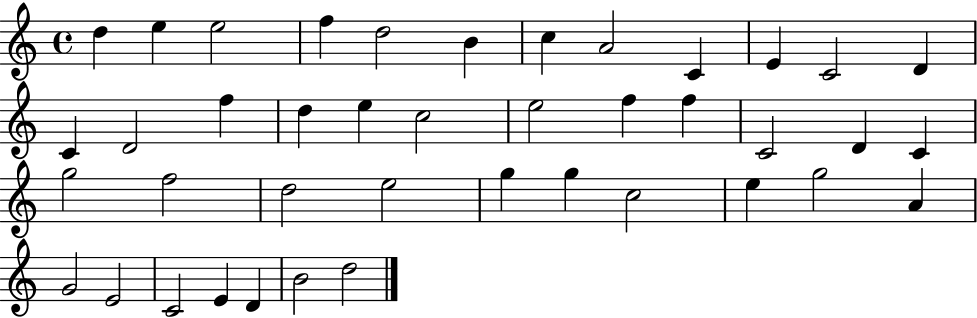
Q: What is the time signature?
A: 4/4